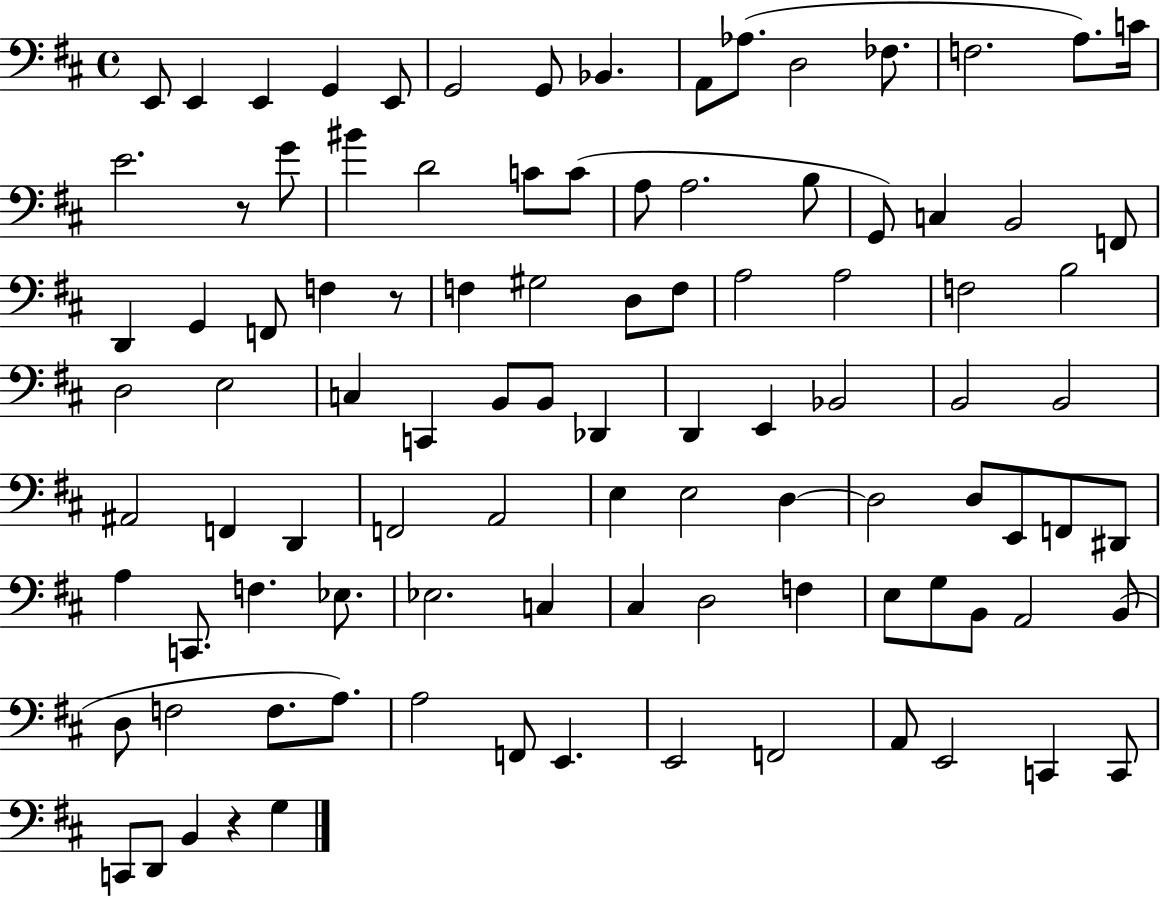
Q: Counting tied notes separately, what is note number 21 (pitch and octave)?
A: C4